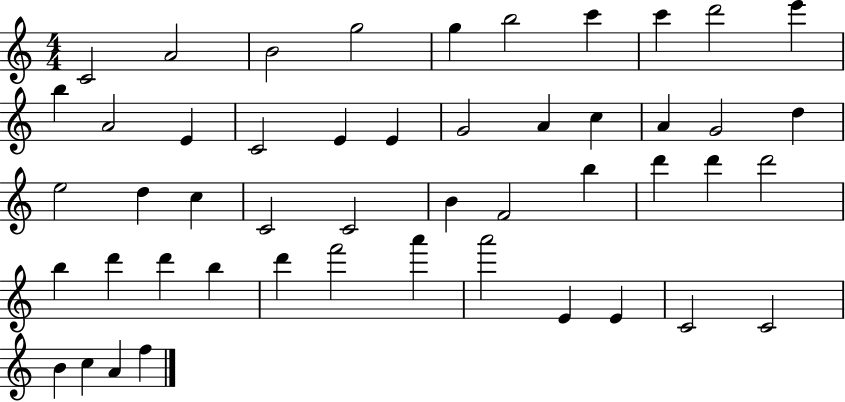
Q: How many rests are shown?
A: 0